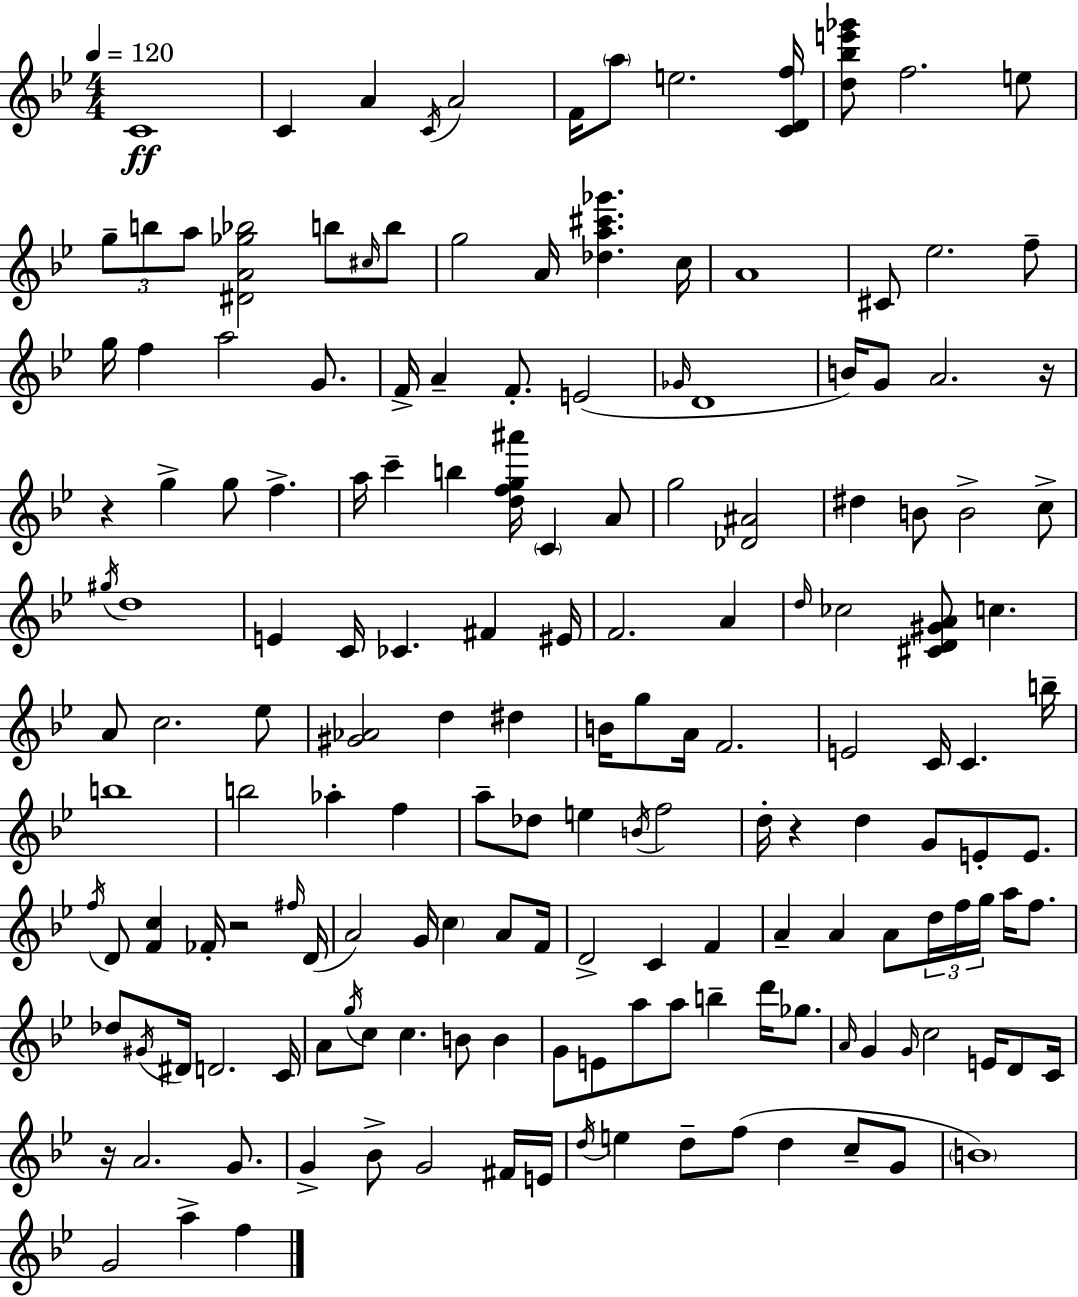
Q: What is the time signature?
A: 4/4